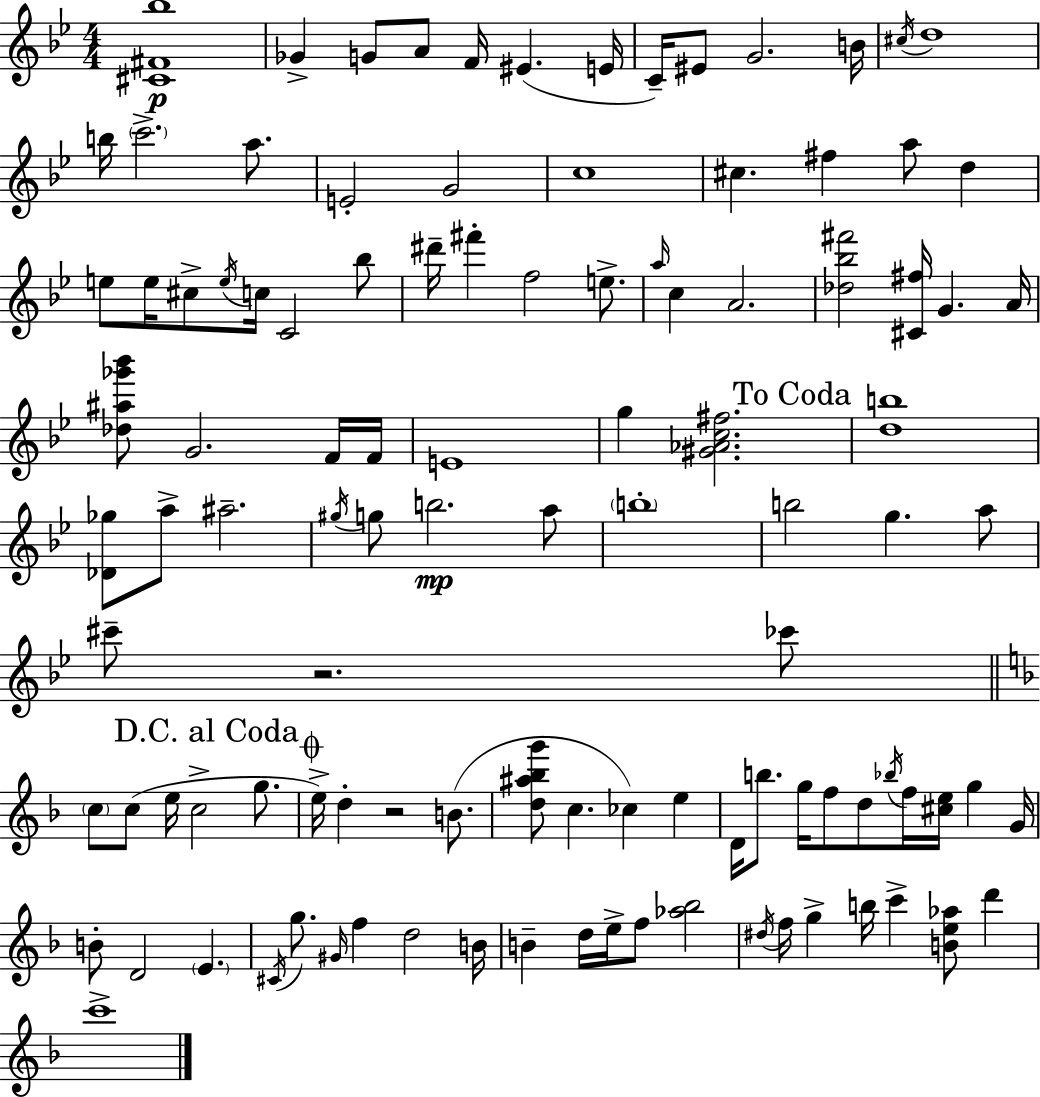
X:1
T:
M:4/4
L:1/8
K:Gm
!p![^C^Fb]8 | !accent!_G2 =G A F/2 (^E3 =E/2 | !tenuto!C/2) ^E G6 =B/2 | {/^c/2} d8 |
=b/2 !accent!c'6 a3/2 | .=E4 G4 | c8 | ^c3 ^f2 a d2 |
=e =e/2 !accent!^c {/=e/2} =c/2 =C4 b | !tenuto!^d'/2 .^f'2 =f4 !accent!=e3/2 | {a/2} c2 A6 | [_db^f']4 [^C^f]/2 G3 A/2 |
[_d^a_g'b'] =G6 F/2 F/2 | =E8 | g2 [^G_Ac^f]6 "^To Coda"| [d=b]8 |
[_D_g] !accent!a !tenuto!^a6 | {/^g/2} =g !mp!=b6 a | .=b8 | =b4 g3 a |
!tenuto!^c' z6 _c' ||
K:Dm
c (c e/2 !accent!c4 g3/2 "^D.C. al Coda"| !coda!!accent!e/2) .d2 z4 (=B3/2 | [d^abg'] c3 _c2) e2 | D/2 =b3/2 g/2 f d {/_b/2} f/2 [^ce]/2 g2 G/2 |
.=B D4 E3 | {/^C/2} g3/2 {^G/2} f2 d4 =B/2 | !tenuto!=B2 d/2 !accent!e/2 f [_a_b]4 | {/^d/2} f/2 !accent!g2 =b/2 !accent!c'2 [=Be_a] =d'2 |
!accent!c'8 |]